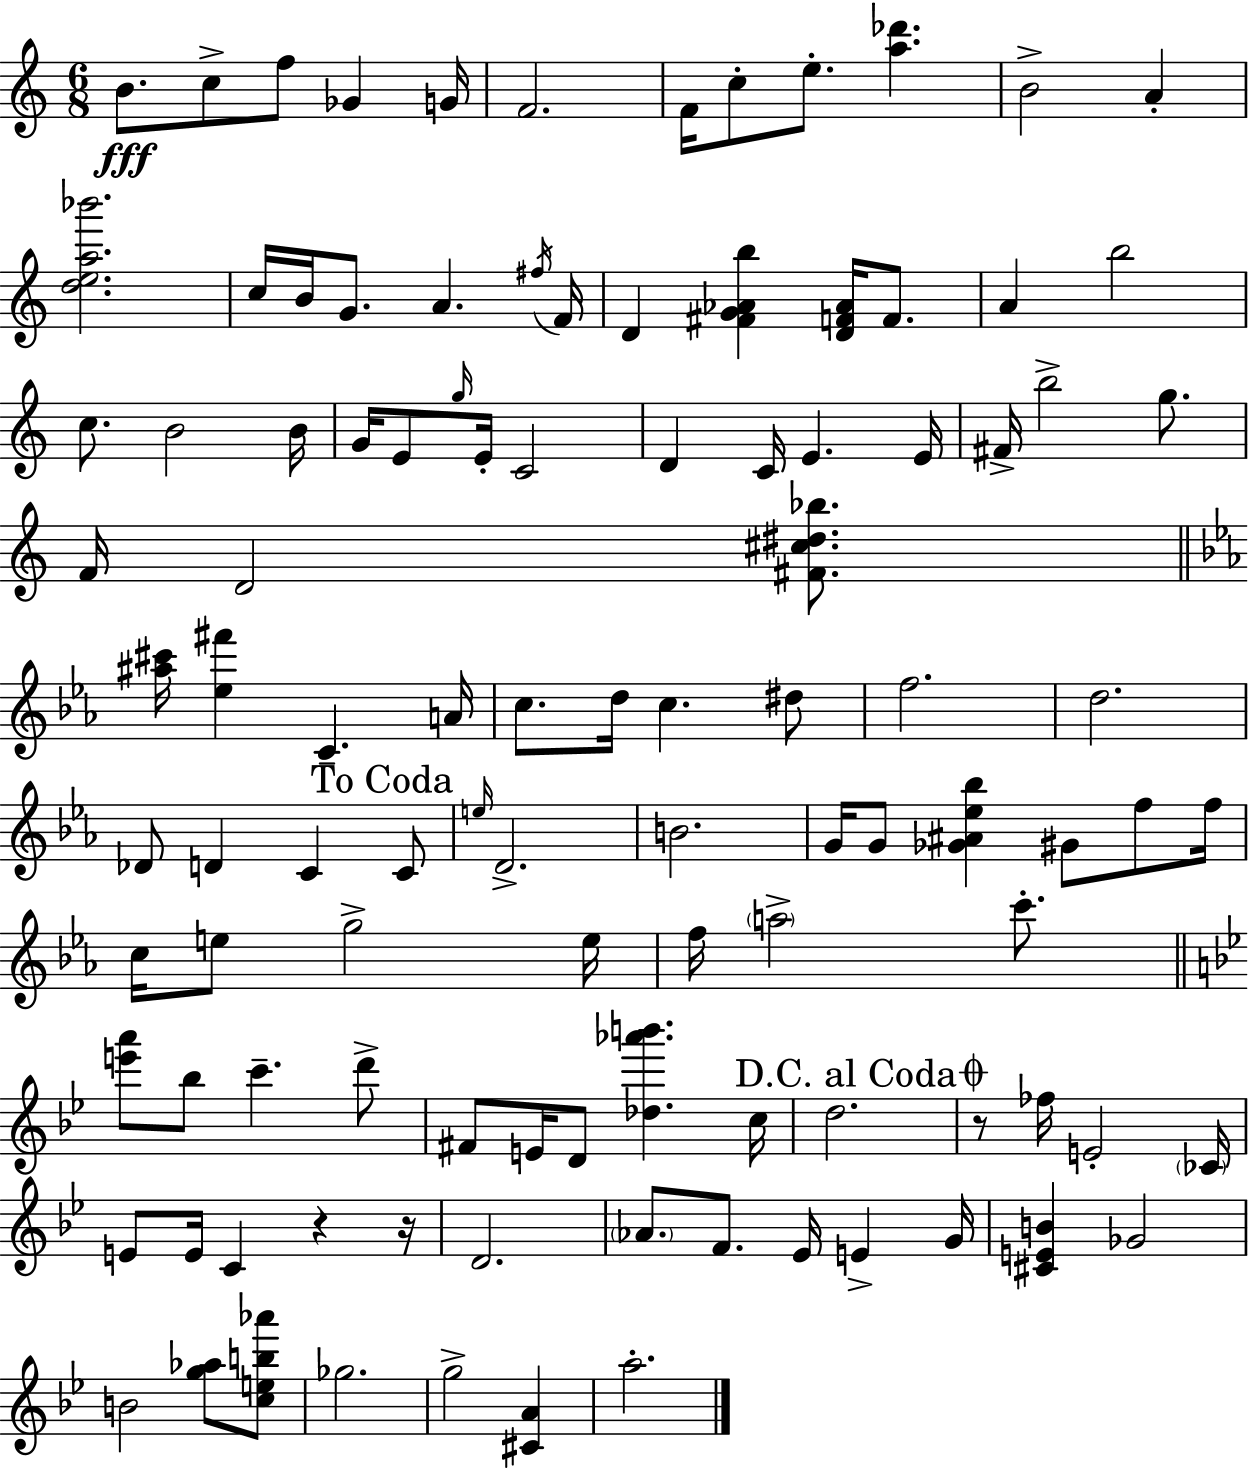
B4/e. C5/e F5/e Gb4/q G4/s F4/h. F4/s C5/e E5/e. [A5,Db6]/q. B4/h A4/q [D5,E5,A5,Bb6]/h. C5/s B4/s G4/e. A4/q. {F#5/s} F4/s D4/q [F#4,G4,Ab4,B5]/q [D4,F4,Ab4]/s F4/e. A4/q B5/h C5/e. B4/h B4/s G4/s E4/e {G5/s} E4/s C4/h D4/q C4/s E4/q. E4/s F#4/s B5/h G5/e. F4/s D4/h [F#4,C#5,D#5,Bb5]/e. [A#5,C#6]/s [Eb5,F#6]/q C4/q. A4/s C5/e. D5/s C5/q. D#5/e F5/h. D5/h. Db4/e D4/q C4/q C4/e {E5/s} D4/h. B4/h. G4/s G4/e [Gb4,A#4,Eb5,Bb5]/q G#4/e F5/e F5/s C5/s E5/e G5/h E5/s F5/s A5/h C6/e. [E6,A6]/e Bb5/e C6/q. D6/e F#4/e E4/s D4/e [Db5,Ab6,B6]/q. C5/s D5/h. R/e Fb5/s E4/h Cb4/s E4/e E4/s C4/q R/q R/s D4/h. Ab4/e. F4/e. Eb4/s E4/q G4/s [C#4,E4,B4]/q Gb4/h B4/h [G5,Ab5]/e [C5,E5,B5,Ab6]/e Gb5/h. G5/h [C#4,A4]/q A5/h.